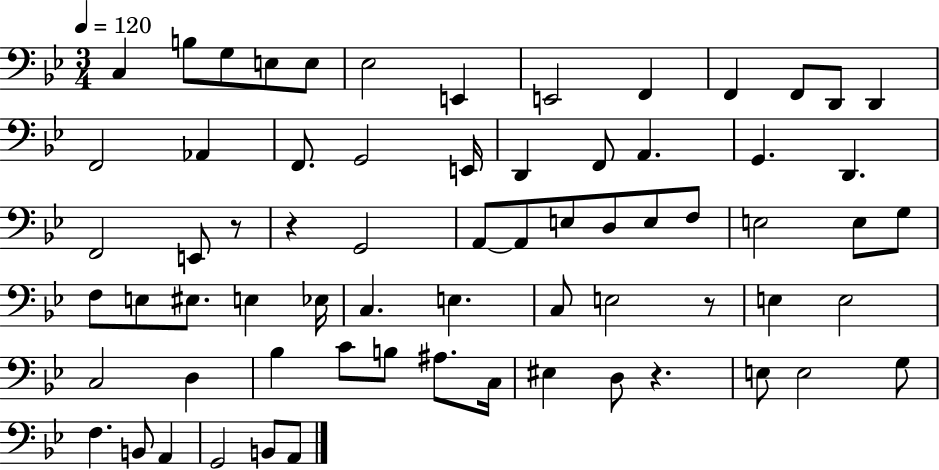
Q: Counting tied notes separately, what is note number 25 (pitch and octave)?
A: E2